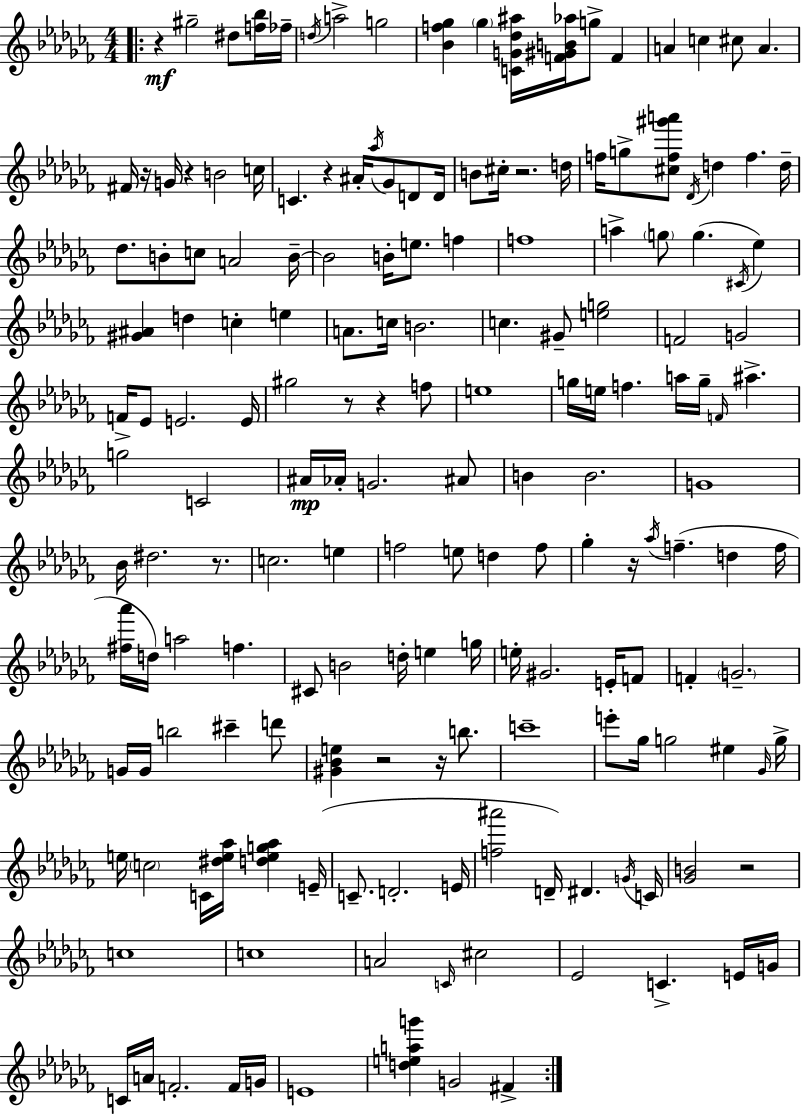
R/q G#5/h D#5/e [F5,Bb5]/s Fb5/s {D5/s} A5/h G5/h [Bb4,F5,Gb5]/q Gb5/q [C4,G4,Db5,A#5]/s [F4,G#4,B4,Ab5]/s G5/e F4/q A4/q C5/q C#5/e A4/q. F#4/s R/s G4/s R/q B4/h C5/s C4/q. R/q A#4/s {Ab5/s} Gb4/e D4/e D4/s B4/e C#5/s R/h. D5/s F5/s G5/e [C#5,F5,G#6,A6]/e {Db4/s} D5/q F5/q. D5/s Db5/e. B4/e C5/e A4/h B4/s B4/h B4/s E5/e. F5/q F5/w A5/q G5/e G5/q. {C#4/s} Eb5/q [G#4,A#4]/q D5/q C5/q E5/q A4/e. C5/s B4/h. C5/q. G#4/e [E5,G5]/h F4/h G4/h F4/s Eb4/e E4/h. E4/s G#5/h R/e R/q F5/e E5/w G5/s E5/s F5/q. A5/s G5/s {F4/s} A#5/q. G5/h C4/h A#4/s Ab4/s G4/h. A#4/e B4/q B4/h. G4/w Bb4/s D#5/h. R/e. C5/h. E5/q F5/h E5/e D5/q F5/e Gb5/q R/s {Ab5/s} F5/q. D5/q F5/s [F#5,Ab6]/s D5/s A5/h F5/q. C#4/e B4/h D5/s E5/q G5/s E5/s G#4/h. E4/s F4/e F4/q G4/h. G4/s G4/s B5/h C#6/q D6/e [G#4,Bb4,E5]/q R/h R/s B5/e. C6/w E6/e Gb5/s G5/h E#5/q {Gb4/s} G5/s E5/s C5/h C4/s [D#5,E5,Ab5]/s [D5,E5,G5,Ab5]/q E4/s C4/e. D4/h. E4/s [F5,A#6]/h D4/s D#4/q. {G4/s} C4/s [Gb4,B4]/h R/h C5/w C5/w A4/h {C4/s} C#5/h Eb4/h C4/q. E4/s G4/s C4/s A4/s F4/h. F4/s G4/s E4/w [D5,E5,A5,G6]/q G4/h F#4/q